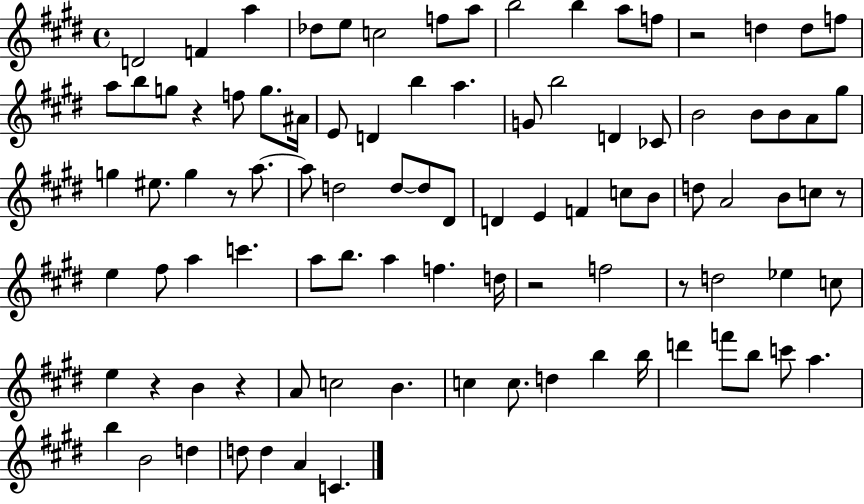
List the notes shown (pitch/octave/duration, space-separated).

D4/h F4/q A5/q Db5/e E5/e C5/h F5/e A5/e B5/h B5/q A5/e F5/e R/h D5/q D5/e F5/e A5/e B5/e G5/e R/q F5/e G5/e. A#4/s E4/e D4/q B5/q A5/q. G4/e B5/h D4/q Cb4/e B4/h B4/e B4/e A4/e G#5/e G5/q E#5/e. G5/q R/e A5/e. A5/e D5/h D5/e D5/e D#4/e D4/q E4/q F4/q C5/e B4/e D5/e A4/h B4/e C5/e R/e E5/q F#5/e A5/q C6/q. A5/e B5/e. A5/q F5/q. D5/s R/h F5/h R/e D5/h Eb5/q C5/e E5/q R/q B4/q R/q A4/e C5/h B4/q. C5/q C5/e. D5/q B5/q B5/s D6/q F6/e B5/e C6/e A5/q. B5/q B4/h D5/q D5/e D5/q A4/q C4/q.